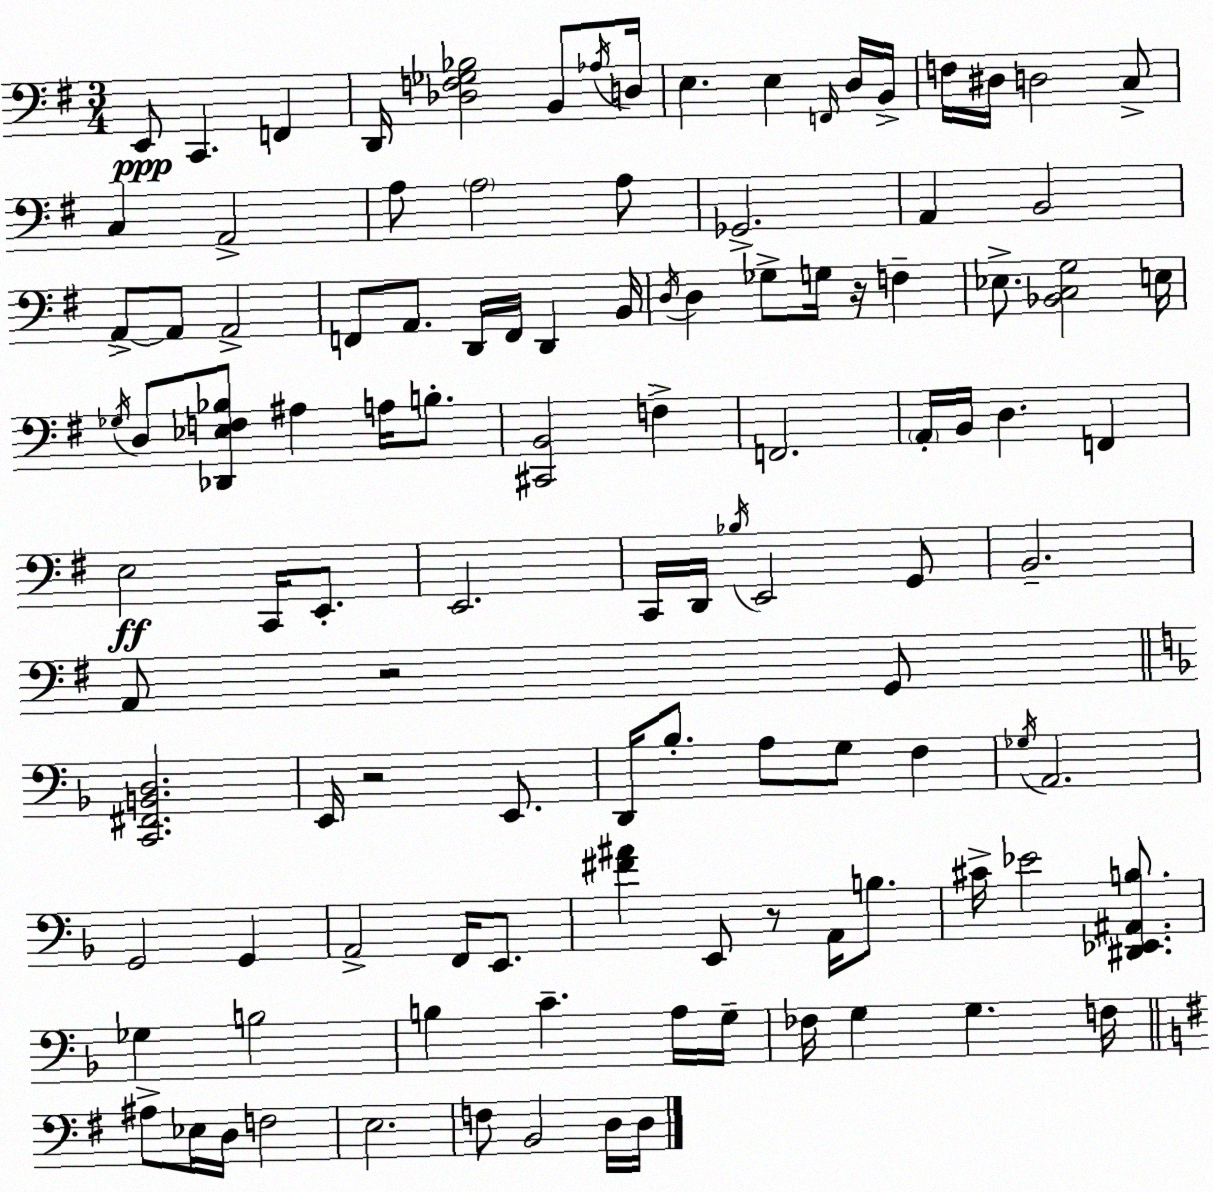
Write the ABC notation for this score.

X:1
T:
M:3/4
L:1/8
K:G clef=bass
!ppp!E,, C,,3 =F,,2 | D,,/2 [_D,=F,_G,_B,]4 =B,, {/_A,/2} =D,/2 | E,3 E,2 {=F,,/2} D,/2 !accent!B,,/2 | =F,/2 ^D,/2 =D,4 !accent!C, |
C,2 !accent!A,,4 | A, A,4 A, | !accent!_G,,6 | A,,2 B,,4 |
!accent!A,,- A,, !accent!A,,4 | =F,, A,,3/2 D,,/2 =F,,/2 D,,2 B,,/2 | {/D,/2} D,2 !accent!_G, =G,/2 z/2 !tenuto!=F,2 | !accent!_E,3/2 [_B,,C,G,]4 =E,/2 |
{/_G,/2} D, [_D,,_E,=F,_B,] ^A,2 =A,/2 .=B,3/2 | [^C,,B,,]4 !accent!=F,2 | =F,,6 | .A,,/2 B,,/2 D,3 =F,,2 |
!ff!E,4 C,,/2 .E,,3/2 | E,,6 | C,,/2 D,,/2 {/_B,/2} E,,4 G,, | !tenuto!B,,6 |
A,, z4 G,, ||
K:Dm clef=bass
[C,,^F,,=B,,D,]6 | E,,/2 z4 E,,3/2 | D,,/2 .B,3/2 A, G, F,2 | {/_G,/2} A,,6 |
G,,4 G,,2 | !accent!A,,4 F,,/2 E,,3/2 | [^F^A]2 E,, z =A,,/2 =B,3/2 | !accent!^C/2 _E4 [^D,,_E,,^A,,=B,]3/2 |
_G,2 =B,4 | =B,2 !tenuto!C3 A,/2 !tenuto!G,/2 | _F,/2 G,2 G,3 =F,/2 ||
K:G clef=bass
!accent!^A, _E,/2 D,/2 =F,4 | E,6 | =F, B,,4 D,/2 D,/2 |]